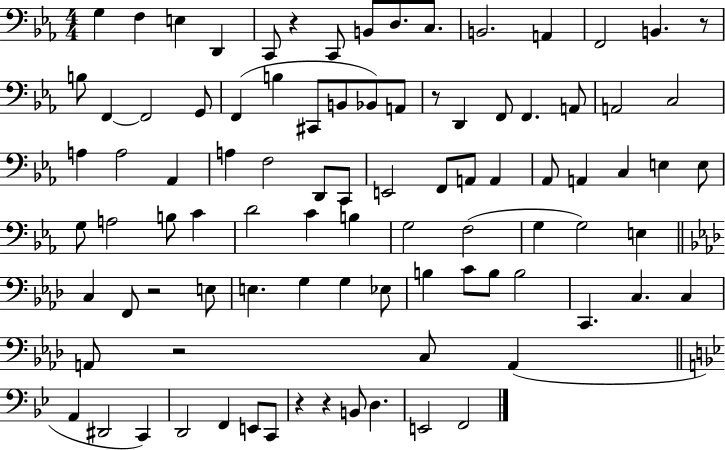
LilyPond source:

{
  \clef bass
  \numericTimeSignature
  \time 4/4
  \key ees \major
  g4 f4 e4 d,4 | c,8 r4 c,8 b,8 d8. c8. | b,2. a,4 | f,2 b,4. r8 | \break b8 f,4~ f,2 g,8 | f,4( b4 cis,8 b,8 bes,8) a,8 | r8 d,4 f,8 f,4. a,8 | a,2 c2 | \break a4 a2 aes,4 | a4 f2 d,8 c,8 | e,2 f,8 a,8 a,4 | aes,8 a,4 c4 e4 e8 | \break g8 a2 b8 c'4 | d'2 c'4 b4 | g2 f2( | g4 g2) e4 | \break \bar "||" \break \key aes \major c4 f,8 r2 e8 | e4. g4 g4 ees8 | b4 c'8 b8 b2 | c,4. c4. c4 | \break a,8 r2 c8 a,4( | \bar "||" \break \key g \minor a,4 dis,2 c,4) | d,2 f,4 e,8 c,8 | r4 r4 b,8 d4. | e,2 f,2 | \break \bar "|."
}